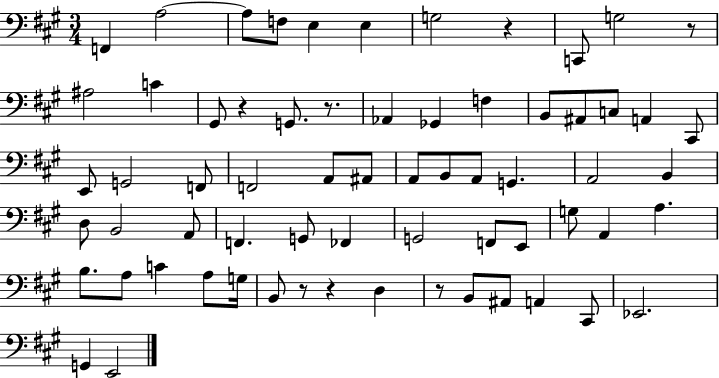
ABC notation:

X:1
T:
M:3/4
L:1/8
K:A clef=bass
=F,,2 A,4- | A, =F, E,2 E,2 | =G,4 z2 | =C,, =G,4 z |
^A,4 =C2 | G,, z2 =G,,3/2 z3/2 | _A,,2 _G,,2 =F,2 | B,, ^A,, =C, =A,,2 ^C,, |
E,, =G,,4 =F,, | =F,,4 A,, ^A,, | A,, B,, A,, =G,,3 | A,,4 B,,2 |
D, B,,4 A,, | =F,,3 =G,, _F,,2 | =G,,4 =F,, E,, | =G, A,,2 A,3 |
B,3/2 A, =C2 A, =G,/2 | B,, z z2 D,2 | z B,, ^A,, =A,,2 C,, | _E,,6 |
=G,,2 E,,4 |]